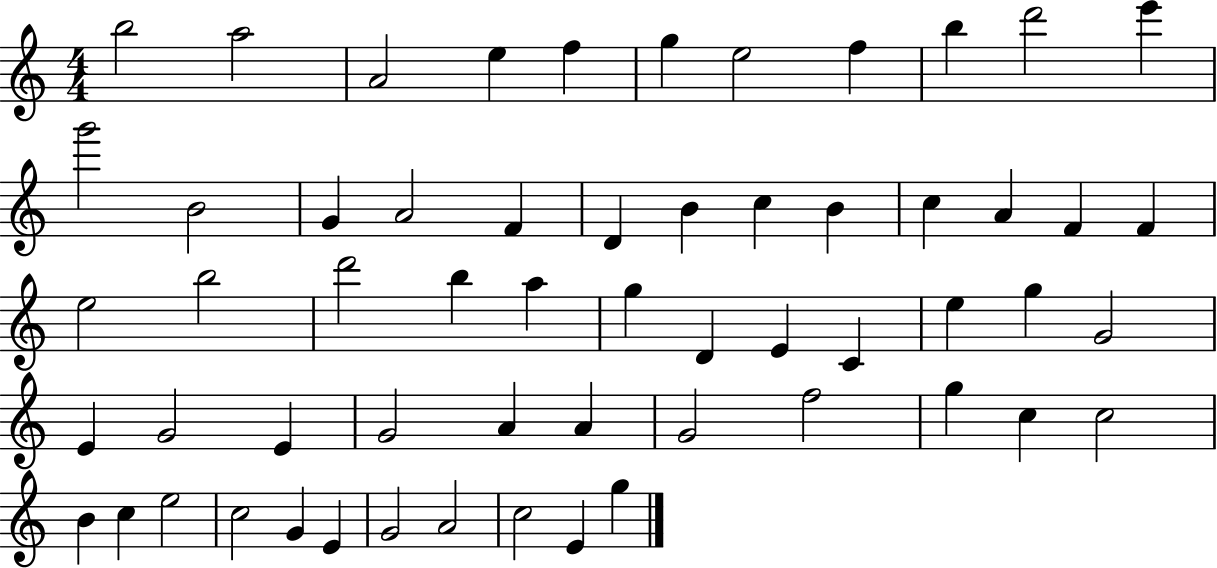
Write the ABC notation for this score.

X:1
T:
M:4/4
L:1/8
K:C
b4 a4 | A4 e2 f2 | g2 e4 f2 | b2 d'4 e'2 |
g'4 B4 | G2 A4 F2 | D2 B2 c2 B2 | c2 A2 F2 F2 |
e4 b4 | d'4 b2 a2 | g2 D2 E2 C2 | e2 g2 G4 |
E2 G4 E2 | G4 A2 A2 | G4 f4 | g2 c2 c4 |
B2 c2 e4 | c4 G2 E2 | G4 A4 | c4 E2 g2 |]